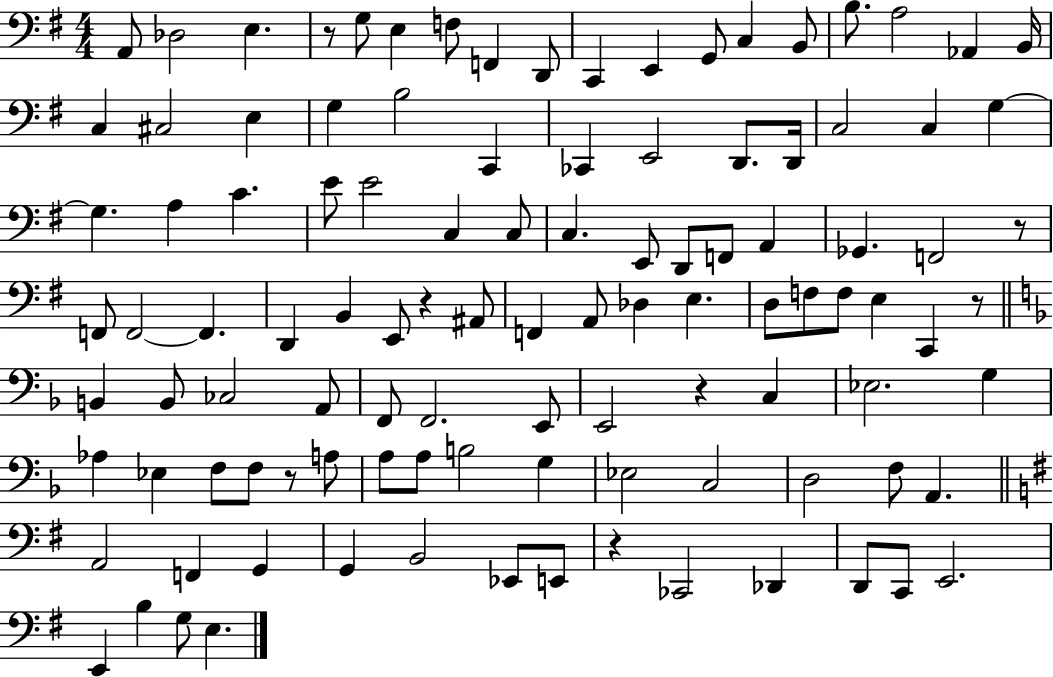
{
  \clef bass
  \numericTimeSignature
  \time 4/4
  \key g \major
  a,8 des2 e4. | r8 g8 e4 f8 f,4 d,8 | c,4 e,4 g,8 c4 b,8 | b8. a2 aes,4 b,16 | \break c4 cis2 e4 | g4 b2 c,4 | ces,4 e,2 d,8. d,16 | c2 c4 g4~ | \break g4. a4 c'4. | e'8 e'2 c4 c8 | c4. e,8 d,8 f,8 a,4 | ges,4. f,2 r8 | \break f,8 f,2~ f,4. | d,4 b,4 e,8 r4 ais,8 | f,4 a,8 des4 e4. | d8 f8 f8 e4 c,4 r8 | \break \bar "||" \break \key f \major b,4 b,8 ces2 a,8 | f,8 f,2. e,8 | e,2 r4 c4 | ees2. g4 | \break aes4 ees4 f8 f8 r8 a8 | a8 a8 b2 g4 | ees2 c2 | d2 f8 a,4. | \break \bar "||" \break \key g \major a,2 f,4 g,4 | g,4 b,2 ees,8 e,8 | r4 ces,2 des,4 | d,8 c,8 e,2. | \break e,4 b4 g8 e4. | \bar "|."
}